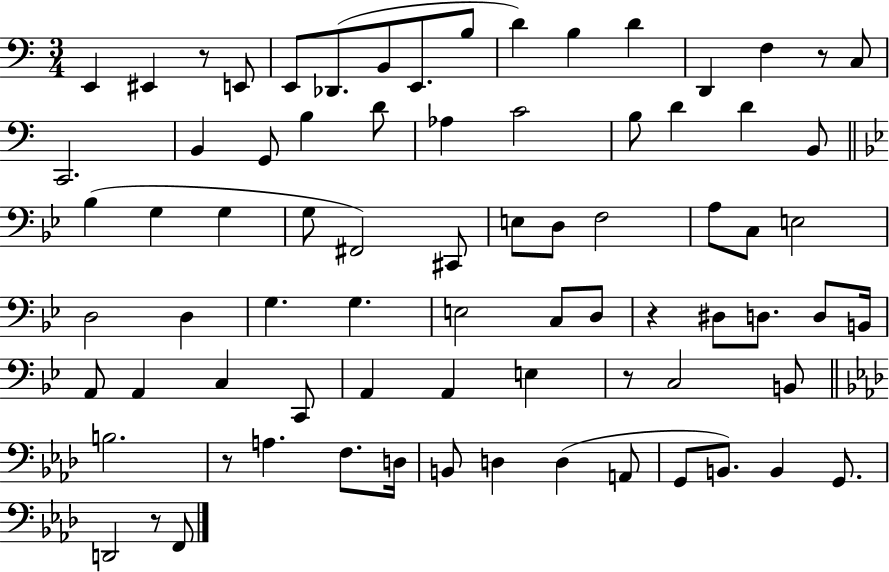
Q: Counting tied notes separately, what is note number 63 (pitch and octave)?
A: D3